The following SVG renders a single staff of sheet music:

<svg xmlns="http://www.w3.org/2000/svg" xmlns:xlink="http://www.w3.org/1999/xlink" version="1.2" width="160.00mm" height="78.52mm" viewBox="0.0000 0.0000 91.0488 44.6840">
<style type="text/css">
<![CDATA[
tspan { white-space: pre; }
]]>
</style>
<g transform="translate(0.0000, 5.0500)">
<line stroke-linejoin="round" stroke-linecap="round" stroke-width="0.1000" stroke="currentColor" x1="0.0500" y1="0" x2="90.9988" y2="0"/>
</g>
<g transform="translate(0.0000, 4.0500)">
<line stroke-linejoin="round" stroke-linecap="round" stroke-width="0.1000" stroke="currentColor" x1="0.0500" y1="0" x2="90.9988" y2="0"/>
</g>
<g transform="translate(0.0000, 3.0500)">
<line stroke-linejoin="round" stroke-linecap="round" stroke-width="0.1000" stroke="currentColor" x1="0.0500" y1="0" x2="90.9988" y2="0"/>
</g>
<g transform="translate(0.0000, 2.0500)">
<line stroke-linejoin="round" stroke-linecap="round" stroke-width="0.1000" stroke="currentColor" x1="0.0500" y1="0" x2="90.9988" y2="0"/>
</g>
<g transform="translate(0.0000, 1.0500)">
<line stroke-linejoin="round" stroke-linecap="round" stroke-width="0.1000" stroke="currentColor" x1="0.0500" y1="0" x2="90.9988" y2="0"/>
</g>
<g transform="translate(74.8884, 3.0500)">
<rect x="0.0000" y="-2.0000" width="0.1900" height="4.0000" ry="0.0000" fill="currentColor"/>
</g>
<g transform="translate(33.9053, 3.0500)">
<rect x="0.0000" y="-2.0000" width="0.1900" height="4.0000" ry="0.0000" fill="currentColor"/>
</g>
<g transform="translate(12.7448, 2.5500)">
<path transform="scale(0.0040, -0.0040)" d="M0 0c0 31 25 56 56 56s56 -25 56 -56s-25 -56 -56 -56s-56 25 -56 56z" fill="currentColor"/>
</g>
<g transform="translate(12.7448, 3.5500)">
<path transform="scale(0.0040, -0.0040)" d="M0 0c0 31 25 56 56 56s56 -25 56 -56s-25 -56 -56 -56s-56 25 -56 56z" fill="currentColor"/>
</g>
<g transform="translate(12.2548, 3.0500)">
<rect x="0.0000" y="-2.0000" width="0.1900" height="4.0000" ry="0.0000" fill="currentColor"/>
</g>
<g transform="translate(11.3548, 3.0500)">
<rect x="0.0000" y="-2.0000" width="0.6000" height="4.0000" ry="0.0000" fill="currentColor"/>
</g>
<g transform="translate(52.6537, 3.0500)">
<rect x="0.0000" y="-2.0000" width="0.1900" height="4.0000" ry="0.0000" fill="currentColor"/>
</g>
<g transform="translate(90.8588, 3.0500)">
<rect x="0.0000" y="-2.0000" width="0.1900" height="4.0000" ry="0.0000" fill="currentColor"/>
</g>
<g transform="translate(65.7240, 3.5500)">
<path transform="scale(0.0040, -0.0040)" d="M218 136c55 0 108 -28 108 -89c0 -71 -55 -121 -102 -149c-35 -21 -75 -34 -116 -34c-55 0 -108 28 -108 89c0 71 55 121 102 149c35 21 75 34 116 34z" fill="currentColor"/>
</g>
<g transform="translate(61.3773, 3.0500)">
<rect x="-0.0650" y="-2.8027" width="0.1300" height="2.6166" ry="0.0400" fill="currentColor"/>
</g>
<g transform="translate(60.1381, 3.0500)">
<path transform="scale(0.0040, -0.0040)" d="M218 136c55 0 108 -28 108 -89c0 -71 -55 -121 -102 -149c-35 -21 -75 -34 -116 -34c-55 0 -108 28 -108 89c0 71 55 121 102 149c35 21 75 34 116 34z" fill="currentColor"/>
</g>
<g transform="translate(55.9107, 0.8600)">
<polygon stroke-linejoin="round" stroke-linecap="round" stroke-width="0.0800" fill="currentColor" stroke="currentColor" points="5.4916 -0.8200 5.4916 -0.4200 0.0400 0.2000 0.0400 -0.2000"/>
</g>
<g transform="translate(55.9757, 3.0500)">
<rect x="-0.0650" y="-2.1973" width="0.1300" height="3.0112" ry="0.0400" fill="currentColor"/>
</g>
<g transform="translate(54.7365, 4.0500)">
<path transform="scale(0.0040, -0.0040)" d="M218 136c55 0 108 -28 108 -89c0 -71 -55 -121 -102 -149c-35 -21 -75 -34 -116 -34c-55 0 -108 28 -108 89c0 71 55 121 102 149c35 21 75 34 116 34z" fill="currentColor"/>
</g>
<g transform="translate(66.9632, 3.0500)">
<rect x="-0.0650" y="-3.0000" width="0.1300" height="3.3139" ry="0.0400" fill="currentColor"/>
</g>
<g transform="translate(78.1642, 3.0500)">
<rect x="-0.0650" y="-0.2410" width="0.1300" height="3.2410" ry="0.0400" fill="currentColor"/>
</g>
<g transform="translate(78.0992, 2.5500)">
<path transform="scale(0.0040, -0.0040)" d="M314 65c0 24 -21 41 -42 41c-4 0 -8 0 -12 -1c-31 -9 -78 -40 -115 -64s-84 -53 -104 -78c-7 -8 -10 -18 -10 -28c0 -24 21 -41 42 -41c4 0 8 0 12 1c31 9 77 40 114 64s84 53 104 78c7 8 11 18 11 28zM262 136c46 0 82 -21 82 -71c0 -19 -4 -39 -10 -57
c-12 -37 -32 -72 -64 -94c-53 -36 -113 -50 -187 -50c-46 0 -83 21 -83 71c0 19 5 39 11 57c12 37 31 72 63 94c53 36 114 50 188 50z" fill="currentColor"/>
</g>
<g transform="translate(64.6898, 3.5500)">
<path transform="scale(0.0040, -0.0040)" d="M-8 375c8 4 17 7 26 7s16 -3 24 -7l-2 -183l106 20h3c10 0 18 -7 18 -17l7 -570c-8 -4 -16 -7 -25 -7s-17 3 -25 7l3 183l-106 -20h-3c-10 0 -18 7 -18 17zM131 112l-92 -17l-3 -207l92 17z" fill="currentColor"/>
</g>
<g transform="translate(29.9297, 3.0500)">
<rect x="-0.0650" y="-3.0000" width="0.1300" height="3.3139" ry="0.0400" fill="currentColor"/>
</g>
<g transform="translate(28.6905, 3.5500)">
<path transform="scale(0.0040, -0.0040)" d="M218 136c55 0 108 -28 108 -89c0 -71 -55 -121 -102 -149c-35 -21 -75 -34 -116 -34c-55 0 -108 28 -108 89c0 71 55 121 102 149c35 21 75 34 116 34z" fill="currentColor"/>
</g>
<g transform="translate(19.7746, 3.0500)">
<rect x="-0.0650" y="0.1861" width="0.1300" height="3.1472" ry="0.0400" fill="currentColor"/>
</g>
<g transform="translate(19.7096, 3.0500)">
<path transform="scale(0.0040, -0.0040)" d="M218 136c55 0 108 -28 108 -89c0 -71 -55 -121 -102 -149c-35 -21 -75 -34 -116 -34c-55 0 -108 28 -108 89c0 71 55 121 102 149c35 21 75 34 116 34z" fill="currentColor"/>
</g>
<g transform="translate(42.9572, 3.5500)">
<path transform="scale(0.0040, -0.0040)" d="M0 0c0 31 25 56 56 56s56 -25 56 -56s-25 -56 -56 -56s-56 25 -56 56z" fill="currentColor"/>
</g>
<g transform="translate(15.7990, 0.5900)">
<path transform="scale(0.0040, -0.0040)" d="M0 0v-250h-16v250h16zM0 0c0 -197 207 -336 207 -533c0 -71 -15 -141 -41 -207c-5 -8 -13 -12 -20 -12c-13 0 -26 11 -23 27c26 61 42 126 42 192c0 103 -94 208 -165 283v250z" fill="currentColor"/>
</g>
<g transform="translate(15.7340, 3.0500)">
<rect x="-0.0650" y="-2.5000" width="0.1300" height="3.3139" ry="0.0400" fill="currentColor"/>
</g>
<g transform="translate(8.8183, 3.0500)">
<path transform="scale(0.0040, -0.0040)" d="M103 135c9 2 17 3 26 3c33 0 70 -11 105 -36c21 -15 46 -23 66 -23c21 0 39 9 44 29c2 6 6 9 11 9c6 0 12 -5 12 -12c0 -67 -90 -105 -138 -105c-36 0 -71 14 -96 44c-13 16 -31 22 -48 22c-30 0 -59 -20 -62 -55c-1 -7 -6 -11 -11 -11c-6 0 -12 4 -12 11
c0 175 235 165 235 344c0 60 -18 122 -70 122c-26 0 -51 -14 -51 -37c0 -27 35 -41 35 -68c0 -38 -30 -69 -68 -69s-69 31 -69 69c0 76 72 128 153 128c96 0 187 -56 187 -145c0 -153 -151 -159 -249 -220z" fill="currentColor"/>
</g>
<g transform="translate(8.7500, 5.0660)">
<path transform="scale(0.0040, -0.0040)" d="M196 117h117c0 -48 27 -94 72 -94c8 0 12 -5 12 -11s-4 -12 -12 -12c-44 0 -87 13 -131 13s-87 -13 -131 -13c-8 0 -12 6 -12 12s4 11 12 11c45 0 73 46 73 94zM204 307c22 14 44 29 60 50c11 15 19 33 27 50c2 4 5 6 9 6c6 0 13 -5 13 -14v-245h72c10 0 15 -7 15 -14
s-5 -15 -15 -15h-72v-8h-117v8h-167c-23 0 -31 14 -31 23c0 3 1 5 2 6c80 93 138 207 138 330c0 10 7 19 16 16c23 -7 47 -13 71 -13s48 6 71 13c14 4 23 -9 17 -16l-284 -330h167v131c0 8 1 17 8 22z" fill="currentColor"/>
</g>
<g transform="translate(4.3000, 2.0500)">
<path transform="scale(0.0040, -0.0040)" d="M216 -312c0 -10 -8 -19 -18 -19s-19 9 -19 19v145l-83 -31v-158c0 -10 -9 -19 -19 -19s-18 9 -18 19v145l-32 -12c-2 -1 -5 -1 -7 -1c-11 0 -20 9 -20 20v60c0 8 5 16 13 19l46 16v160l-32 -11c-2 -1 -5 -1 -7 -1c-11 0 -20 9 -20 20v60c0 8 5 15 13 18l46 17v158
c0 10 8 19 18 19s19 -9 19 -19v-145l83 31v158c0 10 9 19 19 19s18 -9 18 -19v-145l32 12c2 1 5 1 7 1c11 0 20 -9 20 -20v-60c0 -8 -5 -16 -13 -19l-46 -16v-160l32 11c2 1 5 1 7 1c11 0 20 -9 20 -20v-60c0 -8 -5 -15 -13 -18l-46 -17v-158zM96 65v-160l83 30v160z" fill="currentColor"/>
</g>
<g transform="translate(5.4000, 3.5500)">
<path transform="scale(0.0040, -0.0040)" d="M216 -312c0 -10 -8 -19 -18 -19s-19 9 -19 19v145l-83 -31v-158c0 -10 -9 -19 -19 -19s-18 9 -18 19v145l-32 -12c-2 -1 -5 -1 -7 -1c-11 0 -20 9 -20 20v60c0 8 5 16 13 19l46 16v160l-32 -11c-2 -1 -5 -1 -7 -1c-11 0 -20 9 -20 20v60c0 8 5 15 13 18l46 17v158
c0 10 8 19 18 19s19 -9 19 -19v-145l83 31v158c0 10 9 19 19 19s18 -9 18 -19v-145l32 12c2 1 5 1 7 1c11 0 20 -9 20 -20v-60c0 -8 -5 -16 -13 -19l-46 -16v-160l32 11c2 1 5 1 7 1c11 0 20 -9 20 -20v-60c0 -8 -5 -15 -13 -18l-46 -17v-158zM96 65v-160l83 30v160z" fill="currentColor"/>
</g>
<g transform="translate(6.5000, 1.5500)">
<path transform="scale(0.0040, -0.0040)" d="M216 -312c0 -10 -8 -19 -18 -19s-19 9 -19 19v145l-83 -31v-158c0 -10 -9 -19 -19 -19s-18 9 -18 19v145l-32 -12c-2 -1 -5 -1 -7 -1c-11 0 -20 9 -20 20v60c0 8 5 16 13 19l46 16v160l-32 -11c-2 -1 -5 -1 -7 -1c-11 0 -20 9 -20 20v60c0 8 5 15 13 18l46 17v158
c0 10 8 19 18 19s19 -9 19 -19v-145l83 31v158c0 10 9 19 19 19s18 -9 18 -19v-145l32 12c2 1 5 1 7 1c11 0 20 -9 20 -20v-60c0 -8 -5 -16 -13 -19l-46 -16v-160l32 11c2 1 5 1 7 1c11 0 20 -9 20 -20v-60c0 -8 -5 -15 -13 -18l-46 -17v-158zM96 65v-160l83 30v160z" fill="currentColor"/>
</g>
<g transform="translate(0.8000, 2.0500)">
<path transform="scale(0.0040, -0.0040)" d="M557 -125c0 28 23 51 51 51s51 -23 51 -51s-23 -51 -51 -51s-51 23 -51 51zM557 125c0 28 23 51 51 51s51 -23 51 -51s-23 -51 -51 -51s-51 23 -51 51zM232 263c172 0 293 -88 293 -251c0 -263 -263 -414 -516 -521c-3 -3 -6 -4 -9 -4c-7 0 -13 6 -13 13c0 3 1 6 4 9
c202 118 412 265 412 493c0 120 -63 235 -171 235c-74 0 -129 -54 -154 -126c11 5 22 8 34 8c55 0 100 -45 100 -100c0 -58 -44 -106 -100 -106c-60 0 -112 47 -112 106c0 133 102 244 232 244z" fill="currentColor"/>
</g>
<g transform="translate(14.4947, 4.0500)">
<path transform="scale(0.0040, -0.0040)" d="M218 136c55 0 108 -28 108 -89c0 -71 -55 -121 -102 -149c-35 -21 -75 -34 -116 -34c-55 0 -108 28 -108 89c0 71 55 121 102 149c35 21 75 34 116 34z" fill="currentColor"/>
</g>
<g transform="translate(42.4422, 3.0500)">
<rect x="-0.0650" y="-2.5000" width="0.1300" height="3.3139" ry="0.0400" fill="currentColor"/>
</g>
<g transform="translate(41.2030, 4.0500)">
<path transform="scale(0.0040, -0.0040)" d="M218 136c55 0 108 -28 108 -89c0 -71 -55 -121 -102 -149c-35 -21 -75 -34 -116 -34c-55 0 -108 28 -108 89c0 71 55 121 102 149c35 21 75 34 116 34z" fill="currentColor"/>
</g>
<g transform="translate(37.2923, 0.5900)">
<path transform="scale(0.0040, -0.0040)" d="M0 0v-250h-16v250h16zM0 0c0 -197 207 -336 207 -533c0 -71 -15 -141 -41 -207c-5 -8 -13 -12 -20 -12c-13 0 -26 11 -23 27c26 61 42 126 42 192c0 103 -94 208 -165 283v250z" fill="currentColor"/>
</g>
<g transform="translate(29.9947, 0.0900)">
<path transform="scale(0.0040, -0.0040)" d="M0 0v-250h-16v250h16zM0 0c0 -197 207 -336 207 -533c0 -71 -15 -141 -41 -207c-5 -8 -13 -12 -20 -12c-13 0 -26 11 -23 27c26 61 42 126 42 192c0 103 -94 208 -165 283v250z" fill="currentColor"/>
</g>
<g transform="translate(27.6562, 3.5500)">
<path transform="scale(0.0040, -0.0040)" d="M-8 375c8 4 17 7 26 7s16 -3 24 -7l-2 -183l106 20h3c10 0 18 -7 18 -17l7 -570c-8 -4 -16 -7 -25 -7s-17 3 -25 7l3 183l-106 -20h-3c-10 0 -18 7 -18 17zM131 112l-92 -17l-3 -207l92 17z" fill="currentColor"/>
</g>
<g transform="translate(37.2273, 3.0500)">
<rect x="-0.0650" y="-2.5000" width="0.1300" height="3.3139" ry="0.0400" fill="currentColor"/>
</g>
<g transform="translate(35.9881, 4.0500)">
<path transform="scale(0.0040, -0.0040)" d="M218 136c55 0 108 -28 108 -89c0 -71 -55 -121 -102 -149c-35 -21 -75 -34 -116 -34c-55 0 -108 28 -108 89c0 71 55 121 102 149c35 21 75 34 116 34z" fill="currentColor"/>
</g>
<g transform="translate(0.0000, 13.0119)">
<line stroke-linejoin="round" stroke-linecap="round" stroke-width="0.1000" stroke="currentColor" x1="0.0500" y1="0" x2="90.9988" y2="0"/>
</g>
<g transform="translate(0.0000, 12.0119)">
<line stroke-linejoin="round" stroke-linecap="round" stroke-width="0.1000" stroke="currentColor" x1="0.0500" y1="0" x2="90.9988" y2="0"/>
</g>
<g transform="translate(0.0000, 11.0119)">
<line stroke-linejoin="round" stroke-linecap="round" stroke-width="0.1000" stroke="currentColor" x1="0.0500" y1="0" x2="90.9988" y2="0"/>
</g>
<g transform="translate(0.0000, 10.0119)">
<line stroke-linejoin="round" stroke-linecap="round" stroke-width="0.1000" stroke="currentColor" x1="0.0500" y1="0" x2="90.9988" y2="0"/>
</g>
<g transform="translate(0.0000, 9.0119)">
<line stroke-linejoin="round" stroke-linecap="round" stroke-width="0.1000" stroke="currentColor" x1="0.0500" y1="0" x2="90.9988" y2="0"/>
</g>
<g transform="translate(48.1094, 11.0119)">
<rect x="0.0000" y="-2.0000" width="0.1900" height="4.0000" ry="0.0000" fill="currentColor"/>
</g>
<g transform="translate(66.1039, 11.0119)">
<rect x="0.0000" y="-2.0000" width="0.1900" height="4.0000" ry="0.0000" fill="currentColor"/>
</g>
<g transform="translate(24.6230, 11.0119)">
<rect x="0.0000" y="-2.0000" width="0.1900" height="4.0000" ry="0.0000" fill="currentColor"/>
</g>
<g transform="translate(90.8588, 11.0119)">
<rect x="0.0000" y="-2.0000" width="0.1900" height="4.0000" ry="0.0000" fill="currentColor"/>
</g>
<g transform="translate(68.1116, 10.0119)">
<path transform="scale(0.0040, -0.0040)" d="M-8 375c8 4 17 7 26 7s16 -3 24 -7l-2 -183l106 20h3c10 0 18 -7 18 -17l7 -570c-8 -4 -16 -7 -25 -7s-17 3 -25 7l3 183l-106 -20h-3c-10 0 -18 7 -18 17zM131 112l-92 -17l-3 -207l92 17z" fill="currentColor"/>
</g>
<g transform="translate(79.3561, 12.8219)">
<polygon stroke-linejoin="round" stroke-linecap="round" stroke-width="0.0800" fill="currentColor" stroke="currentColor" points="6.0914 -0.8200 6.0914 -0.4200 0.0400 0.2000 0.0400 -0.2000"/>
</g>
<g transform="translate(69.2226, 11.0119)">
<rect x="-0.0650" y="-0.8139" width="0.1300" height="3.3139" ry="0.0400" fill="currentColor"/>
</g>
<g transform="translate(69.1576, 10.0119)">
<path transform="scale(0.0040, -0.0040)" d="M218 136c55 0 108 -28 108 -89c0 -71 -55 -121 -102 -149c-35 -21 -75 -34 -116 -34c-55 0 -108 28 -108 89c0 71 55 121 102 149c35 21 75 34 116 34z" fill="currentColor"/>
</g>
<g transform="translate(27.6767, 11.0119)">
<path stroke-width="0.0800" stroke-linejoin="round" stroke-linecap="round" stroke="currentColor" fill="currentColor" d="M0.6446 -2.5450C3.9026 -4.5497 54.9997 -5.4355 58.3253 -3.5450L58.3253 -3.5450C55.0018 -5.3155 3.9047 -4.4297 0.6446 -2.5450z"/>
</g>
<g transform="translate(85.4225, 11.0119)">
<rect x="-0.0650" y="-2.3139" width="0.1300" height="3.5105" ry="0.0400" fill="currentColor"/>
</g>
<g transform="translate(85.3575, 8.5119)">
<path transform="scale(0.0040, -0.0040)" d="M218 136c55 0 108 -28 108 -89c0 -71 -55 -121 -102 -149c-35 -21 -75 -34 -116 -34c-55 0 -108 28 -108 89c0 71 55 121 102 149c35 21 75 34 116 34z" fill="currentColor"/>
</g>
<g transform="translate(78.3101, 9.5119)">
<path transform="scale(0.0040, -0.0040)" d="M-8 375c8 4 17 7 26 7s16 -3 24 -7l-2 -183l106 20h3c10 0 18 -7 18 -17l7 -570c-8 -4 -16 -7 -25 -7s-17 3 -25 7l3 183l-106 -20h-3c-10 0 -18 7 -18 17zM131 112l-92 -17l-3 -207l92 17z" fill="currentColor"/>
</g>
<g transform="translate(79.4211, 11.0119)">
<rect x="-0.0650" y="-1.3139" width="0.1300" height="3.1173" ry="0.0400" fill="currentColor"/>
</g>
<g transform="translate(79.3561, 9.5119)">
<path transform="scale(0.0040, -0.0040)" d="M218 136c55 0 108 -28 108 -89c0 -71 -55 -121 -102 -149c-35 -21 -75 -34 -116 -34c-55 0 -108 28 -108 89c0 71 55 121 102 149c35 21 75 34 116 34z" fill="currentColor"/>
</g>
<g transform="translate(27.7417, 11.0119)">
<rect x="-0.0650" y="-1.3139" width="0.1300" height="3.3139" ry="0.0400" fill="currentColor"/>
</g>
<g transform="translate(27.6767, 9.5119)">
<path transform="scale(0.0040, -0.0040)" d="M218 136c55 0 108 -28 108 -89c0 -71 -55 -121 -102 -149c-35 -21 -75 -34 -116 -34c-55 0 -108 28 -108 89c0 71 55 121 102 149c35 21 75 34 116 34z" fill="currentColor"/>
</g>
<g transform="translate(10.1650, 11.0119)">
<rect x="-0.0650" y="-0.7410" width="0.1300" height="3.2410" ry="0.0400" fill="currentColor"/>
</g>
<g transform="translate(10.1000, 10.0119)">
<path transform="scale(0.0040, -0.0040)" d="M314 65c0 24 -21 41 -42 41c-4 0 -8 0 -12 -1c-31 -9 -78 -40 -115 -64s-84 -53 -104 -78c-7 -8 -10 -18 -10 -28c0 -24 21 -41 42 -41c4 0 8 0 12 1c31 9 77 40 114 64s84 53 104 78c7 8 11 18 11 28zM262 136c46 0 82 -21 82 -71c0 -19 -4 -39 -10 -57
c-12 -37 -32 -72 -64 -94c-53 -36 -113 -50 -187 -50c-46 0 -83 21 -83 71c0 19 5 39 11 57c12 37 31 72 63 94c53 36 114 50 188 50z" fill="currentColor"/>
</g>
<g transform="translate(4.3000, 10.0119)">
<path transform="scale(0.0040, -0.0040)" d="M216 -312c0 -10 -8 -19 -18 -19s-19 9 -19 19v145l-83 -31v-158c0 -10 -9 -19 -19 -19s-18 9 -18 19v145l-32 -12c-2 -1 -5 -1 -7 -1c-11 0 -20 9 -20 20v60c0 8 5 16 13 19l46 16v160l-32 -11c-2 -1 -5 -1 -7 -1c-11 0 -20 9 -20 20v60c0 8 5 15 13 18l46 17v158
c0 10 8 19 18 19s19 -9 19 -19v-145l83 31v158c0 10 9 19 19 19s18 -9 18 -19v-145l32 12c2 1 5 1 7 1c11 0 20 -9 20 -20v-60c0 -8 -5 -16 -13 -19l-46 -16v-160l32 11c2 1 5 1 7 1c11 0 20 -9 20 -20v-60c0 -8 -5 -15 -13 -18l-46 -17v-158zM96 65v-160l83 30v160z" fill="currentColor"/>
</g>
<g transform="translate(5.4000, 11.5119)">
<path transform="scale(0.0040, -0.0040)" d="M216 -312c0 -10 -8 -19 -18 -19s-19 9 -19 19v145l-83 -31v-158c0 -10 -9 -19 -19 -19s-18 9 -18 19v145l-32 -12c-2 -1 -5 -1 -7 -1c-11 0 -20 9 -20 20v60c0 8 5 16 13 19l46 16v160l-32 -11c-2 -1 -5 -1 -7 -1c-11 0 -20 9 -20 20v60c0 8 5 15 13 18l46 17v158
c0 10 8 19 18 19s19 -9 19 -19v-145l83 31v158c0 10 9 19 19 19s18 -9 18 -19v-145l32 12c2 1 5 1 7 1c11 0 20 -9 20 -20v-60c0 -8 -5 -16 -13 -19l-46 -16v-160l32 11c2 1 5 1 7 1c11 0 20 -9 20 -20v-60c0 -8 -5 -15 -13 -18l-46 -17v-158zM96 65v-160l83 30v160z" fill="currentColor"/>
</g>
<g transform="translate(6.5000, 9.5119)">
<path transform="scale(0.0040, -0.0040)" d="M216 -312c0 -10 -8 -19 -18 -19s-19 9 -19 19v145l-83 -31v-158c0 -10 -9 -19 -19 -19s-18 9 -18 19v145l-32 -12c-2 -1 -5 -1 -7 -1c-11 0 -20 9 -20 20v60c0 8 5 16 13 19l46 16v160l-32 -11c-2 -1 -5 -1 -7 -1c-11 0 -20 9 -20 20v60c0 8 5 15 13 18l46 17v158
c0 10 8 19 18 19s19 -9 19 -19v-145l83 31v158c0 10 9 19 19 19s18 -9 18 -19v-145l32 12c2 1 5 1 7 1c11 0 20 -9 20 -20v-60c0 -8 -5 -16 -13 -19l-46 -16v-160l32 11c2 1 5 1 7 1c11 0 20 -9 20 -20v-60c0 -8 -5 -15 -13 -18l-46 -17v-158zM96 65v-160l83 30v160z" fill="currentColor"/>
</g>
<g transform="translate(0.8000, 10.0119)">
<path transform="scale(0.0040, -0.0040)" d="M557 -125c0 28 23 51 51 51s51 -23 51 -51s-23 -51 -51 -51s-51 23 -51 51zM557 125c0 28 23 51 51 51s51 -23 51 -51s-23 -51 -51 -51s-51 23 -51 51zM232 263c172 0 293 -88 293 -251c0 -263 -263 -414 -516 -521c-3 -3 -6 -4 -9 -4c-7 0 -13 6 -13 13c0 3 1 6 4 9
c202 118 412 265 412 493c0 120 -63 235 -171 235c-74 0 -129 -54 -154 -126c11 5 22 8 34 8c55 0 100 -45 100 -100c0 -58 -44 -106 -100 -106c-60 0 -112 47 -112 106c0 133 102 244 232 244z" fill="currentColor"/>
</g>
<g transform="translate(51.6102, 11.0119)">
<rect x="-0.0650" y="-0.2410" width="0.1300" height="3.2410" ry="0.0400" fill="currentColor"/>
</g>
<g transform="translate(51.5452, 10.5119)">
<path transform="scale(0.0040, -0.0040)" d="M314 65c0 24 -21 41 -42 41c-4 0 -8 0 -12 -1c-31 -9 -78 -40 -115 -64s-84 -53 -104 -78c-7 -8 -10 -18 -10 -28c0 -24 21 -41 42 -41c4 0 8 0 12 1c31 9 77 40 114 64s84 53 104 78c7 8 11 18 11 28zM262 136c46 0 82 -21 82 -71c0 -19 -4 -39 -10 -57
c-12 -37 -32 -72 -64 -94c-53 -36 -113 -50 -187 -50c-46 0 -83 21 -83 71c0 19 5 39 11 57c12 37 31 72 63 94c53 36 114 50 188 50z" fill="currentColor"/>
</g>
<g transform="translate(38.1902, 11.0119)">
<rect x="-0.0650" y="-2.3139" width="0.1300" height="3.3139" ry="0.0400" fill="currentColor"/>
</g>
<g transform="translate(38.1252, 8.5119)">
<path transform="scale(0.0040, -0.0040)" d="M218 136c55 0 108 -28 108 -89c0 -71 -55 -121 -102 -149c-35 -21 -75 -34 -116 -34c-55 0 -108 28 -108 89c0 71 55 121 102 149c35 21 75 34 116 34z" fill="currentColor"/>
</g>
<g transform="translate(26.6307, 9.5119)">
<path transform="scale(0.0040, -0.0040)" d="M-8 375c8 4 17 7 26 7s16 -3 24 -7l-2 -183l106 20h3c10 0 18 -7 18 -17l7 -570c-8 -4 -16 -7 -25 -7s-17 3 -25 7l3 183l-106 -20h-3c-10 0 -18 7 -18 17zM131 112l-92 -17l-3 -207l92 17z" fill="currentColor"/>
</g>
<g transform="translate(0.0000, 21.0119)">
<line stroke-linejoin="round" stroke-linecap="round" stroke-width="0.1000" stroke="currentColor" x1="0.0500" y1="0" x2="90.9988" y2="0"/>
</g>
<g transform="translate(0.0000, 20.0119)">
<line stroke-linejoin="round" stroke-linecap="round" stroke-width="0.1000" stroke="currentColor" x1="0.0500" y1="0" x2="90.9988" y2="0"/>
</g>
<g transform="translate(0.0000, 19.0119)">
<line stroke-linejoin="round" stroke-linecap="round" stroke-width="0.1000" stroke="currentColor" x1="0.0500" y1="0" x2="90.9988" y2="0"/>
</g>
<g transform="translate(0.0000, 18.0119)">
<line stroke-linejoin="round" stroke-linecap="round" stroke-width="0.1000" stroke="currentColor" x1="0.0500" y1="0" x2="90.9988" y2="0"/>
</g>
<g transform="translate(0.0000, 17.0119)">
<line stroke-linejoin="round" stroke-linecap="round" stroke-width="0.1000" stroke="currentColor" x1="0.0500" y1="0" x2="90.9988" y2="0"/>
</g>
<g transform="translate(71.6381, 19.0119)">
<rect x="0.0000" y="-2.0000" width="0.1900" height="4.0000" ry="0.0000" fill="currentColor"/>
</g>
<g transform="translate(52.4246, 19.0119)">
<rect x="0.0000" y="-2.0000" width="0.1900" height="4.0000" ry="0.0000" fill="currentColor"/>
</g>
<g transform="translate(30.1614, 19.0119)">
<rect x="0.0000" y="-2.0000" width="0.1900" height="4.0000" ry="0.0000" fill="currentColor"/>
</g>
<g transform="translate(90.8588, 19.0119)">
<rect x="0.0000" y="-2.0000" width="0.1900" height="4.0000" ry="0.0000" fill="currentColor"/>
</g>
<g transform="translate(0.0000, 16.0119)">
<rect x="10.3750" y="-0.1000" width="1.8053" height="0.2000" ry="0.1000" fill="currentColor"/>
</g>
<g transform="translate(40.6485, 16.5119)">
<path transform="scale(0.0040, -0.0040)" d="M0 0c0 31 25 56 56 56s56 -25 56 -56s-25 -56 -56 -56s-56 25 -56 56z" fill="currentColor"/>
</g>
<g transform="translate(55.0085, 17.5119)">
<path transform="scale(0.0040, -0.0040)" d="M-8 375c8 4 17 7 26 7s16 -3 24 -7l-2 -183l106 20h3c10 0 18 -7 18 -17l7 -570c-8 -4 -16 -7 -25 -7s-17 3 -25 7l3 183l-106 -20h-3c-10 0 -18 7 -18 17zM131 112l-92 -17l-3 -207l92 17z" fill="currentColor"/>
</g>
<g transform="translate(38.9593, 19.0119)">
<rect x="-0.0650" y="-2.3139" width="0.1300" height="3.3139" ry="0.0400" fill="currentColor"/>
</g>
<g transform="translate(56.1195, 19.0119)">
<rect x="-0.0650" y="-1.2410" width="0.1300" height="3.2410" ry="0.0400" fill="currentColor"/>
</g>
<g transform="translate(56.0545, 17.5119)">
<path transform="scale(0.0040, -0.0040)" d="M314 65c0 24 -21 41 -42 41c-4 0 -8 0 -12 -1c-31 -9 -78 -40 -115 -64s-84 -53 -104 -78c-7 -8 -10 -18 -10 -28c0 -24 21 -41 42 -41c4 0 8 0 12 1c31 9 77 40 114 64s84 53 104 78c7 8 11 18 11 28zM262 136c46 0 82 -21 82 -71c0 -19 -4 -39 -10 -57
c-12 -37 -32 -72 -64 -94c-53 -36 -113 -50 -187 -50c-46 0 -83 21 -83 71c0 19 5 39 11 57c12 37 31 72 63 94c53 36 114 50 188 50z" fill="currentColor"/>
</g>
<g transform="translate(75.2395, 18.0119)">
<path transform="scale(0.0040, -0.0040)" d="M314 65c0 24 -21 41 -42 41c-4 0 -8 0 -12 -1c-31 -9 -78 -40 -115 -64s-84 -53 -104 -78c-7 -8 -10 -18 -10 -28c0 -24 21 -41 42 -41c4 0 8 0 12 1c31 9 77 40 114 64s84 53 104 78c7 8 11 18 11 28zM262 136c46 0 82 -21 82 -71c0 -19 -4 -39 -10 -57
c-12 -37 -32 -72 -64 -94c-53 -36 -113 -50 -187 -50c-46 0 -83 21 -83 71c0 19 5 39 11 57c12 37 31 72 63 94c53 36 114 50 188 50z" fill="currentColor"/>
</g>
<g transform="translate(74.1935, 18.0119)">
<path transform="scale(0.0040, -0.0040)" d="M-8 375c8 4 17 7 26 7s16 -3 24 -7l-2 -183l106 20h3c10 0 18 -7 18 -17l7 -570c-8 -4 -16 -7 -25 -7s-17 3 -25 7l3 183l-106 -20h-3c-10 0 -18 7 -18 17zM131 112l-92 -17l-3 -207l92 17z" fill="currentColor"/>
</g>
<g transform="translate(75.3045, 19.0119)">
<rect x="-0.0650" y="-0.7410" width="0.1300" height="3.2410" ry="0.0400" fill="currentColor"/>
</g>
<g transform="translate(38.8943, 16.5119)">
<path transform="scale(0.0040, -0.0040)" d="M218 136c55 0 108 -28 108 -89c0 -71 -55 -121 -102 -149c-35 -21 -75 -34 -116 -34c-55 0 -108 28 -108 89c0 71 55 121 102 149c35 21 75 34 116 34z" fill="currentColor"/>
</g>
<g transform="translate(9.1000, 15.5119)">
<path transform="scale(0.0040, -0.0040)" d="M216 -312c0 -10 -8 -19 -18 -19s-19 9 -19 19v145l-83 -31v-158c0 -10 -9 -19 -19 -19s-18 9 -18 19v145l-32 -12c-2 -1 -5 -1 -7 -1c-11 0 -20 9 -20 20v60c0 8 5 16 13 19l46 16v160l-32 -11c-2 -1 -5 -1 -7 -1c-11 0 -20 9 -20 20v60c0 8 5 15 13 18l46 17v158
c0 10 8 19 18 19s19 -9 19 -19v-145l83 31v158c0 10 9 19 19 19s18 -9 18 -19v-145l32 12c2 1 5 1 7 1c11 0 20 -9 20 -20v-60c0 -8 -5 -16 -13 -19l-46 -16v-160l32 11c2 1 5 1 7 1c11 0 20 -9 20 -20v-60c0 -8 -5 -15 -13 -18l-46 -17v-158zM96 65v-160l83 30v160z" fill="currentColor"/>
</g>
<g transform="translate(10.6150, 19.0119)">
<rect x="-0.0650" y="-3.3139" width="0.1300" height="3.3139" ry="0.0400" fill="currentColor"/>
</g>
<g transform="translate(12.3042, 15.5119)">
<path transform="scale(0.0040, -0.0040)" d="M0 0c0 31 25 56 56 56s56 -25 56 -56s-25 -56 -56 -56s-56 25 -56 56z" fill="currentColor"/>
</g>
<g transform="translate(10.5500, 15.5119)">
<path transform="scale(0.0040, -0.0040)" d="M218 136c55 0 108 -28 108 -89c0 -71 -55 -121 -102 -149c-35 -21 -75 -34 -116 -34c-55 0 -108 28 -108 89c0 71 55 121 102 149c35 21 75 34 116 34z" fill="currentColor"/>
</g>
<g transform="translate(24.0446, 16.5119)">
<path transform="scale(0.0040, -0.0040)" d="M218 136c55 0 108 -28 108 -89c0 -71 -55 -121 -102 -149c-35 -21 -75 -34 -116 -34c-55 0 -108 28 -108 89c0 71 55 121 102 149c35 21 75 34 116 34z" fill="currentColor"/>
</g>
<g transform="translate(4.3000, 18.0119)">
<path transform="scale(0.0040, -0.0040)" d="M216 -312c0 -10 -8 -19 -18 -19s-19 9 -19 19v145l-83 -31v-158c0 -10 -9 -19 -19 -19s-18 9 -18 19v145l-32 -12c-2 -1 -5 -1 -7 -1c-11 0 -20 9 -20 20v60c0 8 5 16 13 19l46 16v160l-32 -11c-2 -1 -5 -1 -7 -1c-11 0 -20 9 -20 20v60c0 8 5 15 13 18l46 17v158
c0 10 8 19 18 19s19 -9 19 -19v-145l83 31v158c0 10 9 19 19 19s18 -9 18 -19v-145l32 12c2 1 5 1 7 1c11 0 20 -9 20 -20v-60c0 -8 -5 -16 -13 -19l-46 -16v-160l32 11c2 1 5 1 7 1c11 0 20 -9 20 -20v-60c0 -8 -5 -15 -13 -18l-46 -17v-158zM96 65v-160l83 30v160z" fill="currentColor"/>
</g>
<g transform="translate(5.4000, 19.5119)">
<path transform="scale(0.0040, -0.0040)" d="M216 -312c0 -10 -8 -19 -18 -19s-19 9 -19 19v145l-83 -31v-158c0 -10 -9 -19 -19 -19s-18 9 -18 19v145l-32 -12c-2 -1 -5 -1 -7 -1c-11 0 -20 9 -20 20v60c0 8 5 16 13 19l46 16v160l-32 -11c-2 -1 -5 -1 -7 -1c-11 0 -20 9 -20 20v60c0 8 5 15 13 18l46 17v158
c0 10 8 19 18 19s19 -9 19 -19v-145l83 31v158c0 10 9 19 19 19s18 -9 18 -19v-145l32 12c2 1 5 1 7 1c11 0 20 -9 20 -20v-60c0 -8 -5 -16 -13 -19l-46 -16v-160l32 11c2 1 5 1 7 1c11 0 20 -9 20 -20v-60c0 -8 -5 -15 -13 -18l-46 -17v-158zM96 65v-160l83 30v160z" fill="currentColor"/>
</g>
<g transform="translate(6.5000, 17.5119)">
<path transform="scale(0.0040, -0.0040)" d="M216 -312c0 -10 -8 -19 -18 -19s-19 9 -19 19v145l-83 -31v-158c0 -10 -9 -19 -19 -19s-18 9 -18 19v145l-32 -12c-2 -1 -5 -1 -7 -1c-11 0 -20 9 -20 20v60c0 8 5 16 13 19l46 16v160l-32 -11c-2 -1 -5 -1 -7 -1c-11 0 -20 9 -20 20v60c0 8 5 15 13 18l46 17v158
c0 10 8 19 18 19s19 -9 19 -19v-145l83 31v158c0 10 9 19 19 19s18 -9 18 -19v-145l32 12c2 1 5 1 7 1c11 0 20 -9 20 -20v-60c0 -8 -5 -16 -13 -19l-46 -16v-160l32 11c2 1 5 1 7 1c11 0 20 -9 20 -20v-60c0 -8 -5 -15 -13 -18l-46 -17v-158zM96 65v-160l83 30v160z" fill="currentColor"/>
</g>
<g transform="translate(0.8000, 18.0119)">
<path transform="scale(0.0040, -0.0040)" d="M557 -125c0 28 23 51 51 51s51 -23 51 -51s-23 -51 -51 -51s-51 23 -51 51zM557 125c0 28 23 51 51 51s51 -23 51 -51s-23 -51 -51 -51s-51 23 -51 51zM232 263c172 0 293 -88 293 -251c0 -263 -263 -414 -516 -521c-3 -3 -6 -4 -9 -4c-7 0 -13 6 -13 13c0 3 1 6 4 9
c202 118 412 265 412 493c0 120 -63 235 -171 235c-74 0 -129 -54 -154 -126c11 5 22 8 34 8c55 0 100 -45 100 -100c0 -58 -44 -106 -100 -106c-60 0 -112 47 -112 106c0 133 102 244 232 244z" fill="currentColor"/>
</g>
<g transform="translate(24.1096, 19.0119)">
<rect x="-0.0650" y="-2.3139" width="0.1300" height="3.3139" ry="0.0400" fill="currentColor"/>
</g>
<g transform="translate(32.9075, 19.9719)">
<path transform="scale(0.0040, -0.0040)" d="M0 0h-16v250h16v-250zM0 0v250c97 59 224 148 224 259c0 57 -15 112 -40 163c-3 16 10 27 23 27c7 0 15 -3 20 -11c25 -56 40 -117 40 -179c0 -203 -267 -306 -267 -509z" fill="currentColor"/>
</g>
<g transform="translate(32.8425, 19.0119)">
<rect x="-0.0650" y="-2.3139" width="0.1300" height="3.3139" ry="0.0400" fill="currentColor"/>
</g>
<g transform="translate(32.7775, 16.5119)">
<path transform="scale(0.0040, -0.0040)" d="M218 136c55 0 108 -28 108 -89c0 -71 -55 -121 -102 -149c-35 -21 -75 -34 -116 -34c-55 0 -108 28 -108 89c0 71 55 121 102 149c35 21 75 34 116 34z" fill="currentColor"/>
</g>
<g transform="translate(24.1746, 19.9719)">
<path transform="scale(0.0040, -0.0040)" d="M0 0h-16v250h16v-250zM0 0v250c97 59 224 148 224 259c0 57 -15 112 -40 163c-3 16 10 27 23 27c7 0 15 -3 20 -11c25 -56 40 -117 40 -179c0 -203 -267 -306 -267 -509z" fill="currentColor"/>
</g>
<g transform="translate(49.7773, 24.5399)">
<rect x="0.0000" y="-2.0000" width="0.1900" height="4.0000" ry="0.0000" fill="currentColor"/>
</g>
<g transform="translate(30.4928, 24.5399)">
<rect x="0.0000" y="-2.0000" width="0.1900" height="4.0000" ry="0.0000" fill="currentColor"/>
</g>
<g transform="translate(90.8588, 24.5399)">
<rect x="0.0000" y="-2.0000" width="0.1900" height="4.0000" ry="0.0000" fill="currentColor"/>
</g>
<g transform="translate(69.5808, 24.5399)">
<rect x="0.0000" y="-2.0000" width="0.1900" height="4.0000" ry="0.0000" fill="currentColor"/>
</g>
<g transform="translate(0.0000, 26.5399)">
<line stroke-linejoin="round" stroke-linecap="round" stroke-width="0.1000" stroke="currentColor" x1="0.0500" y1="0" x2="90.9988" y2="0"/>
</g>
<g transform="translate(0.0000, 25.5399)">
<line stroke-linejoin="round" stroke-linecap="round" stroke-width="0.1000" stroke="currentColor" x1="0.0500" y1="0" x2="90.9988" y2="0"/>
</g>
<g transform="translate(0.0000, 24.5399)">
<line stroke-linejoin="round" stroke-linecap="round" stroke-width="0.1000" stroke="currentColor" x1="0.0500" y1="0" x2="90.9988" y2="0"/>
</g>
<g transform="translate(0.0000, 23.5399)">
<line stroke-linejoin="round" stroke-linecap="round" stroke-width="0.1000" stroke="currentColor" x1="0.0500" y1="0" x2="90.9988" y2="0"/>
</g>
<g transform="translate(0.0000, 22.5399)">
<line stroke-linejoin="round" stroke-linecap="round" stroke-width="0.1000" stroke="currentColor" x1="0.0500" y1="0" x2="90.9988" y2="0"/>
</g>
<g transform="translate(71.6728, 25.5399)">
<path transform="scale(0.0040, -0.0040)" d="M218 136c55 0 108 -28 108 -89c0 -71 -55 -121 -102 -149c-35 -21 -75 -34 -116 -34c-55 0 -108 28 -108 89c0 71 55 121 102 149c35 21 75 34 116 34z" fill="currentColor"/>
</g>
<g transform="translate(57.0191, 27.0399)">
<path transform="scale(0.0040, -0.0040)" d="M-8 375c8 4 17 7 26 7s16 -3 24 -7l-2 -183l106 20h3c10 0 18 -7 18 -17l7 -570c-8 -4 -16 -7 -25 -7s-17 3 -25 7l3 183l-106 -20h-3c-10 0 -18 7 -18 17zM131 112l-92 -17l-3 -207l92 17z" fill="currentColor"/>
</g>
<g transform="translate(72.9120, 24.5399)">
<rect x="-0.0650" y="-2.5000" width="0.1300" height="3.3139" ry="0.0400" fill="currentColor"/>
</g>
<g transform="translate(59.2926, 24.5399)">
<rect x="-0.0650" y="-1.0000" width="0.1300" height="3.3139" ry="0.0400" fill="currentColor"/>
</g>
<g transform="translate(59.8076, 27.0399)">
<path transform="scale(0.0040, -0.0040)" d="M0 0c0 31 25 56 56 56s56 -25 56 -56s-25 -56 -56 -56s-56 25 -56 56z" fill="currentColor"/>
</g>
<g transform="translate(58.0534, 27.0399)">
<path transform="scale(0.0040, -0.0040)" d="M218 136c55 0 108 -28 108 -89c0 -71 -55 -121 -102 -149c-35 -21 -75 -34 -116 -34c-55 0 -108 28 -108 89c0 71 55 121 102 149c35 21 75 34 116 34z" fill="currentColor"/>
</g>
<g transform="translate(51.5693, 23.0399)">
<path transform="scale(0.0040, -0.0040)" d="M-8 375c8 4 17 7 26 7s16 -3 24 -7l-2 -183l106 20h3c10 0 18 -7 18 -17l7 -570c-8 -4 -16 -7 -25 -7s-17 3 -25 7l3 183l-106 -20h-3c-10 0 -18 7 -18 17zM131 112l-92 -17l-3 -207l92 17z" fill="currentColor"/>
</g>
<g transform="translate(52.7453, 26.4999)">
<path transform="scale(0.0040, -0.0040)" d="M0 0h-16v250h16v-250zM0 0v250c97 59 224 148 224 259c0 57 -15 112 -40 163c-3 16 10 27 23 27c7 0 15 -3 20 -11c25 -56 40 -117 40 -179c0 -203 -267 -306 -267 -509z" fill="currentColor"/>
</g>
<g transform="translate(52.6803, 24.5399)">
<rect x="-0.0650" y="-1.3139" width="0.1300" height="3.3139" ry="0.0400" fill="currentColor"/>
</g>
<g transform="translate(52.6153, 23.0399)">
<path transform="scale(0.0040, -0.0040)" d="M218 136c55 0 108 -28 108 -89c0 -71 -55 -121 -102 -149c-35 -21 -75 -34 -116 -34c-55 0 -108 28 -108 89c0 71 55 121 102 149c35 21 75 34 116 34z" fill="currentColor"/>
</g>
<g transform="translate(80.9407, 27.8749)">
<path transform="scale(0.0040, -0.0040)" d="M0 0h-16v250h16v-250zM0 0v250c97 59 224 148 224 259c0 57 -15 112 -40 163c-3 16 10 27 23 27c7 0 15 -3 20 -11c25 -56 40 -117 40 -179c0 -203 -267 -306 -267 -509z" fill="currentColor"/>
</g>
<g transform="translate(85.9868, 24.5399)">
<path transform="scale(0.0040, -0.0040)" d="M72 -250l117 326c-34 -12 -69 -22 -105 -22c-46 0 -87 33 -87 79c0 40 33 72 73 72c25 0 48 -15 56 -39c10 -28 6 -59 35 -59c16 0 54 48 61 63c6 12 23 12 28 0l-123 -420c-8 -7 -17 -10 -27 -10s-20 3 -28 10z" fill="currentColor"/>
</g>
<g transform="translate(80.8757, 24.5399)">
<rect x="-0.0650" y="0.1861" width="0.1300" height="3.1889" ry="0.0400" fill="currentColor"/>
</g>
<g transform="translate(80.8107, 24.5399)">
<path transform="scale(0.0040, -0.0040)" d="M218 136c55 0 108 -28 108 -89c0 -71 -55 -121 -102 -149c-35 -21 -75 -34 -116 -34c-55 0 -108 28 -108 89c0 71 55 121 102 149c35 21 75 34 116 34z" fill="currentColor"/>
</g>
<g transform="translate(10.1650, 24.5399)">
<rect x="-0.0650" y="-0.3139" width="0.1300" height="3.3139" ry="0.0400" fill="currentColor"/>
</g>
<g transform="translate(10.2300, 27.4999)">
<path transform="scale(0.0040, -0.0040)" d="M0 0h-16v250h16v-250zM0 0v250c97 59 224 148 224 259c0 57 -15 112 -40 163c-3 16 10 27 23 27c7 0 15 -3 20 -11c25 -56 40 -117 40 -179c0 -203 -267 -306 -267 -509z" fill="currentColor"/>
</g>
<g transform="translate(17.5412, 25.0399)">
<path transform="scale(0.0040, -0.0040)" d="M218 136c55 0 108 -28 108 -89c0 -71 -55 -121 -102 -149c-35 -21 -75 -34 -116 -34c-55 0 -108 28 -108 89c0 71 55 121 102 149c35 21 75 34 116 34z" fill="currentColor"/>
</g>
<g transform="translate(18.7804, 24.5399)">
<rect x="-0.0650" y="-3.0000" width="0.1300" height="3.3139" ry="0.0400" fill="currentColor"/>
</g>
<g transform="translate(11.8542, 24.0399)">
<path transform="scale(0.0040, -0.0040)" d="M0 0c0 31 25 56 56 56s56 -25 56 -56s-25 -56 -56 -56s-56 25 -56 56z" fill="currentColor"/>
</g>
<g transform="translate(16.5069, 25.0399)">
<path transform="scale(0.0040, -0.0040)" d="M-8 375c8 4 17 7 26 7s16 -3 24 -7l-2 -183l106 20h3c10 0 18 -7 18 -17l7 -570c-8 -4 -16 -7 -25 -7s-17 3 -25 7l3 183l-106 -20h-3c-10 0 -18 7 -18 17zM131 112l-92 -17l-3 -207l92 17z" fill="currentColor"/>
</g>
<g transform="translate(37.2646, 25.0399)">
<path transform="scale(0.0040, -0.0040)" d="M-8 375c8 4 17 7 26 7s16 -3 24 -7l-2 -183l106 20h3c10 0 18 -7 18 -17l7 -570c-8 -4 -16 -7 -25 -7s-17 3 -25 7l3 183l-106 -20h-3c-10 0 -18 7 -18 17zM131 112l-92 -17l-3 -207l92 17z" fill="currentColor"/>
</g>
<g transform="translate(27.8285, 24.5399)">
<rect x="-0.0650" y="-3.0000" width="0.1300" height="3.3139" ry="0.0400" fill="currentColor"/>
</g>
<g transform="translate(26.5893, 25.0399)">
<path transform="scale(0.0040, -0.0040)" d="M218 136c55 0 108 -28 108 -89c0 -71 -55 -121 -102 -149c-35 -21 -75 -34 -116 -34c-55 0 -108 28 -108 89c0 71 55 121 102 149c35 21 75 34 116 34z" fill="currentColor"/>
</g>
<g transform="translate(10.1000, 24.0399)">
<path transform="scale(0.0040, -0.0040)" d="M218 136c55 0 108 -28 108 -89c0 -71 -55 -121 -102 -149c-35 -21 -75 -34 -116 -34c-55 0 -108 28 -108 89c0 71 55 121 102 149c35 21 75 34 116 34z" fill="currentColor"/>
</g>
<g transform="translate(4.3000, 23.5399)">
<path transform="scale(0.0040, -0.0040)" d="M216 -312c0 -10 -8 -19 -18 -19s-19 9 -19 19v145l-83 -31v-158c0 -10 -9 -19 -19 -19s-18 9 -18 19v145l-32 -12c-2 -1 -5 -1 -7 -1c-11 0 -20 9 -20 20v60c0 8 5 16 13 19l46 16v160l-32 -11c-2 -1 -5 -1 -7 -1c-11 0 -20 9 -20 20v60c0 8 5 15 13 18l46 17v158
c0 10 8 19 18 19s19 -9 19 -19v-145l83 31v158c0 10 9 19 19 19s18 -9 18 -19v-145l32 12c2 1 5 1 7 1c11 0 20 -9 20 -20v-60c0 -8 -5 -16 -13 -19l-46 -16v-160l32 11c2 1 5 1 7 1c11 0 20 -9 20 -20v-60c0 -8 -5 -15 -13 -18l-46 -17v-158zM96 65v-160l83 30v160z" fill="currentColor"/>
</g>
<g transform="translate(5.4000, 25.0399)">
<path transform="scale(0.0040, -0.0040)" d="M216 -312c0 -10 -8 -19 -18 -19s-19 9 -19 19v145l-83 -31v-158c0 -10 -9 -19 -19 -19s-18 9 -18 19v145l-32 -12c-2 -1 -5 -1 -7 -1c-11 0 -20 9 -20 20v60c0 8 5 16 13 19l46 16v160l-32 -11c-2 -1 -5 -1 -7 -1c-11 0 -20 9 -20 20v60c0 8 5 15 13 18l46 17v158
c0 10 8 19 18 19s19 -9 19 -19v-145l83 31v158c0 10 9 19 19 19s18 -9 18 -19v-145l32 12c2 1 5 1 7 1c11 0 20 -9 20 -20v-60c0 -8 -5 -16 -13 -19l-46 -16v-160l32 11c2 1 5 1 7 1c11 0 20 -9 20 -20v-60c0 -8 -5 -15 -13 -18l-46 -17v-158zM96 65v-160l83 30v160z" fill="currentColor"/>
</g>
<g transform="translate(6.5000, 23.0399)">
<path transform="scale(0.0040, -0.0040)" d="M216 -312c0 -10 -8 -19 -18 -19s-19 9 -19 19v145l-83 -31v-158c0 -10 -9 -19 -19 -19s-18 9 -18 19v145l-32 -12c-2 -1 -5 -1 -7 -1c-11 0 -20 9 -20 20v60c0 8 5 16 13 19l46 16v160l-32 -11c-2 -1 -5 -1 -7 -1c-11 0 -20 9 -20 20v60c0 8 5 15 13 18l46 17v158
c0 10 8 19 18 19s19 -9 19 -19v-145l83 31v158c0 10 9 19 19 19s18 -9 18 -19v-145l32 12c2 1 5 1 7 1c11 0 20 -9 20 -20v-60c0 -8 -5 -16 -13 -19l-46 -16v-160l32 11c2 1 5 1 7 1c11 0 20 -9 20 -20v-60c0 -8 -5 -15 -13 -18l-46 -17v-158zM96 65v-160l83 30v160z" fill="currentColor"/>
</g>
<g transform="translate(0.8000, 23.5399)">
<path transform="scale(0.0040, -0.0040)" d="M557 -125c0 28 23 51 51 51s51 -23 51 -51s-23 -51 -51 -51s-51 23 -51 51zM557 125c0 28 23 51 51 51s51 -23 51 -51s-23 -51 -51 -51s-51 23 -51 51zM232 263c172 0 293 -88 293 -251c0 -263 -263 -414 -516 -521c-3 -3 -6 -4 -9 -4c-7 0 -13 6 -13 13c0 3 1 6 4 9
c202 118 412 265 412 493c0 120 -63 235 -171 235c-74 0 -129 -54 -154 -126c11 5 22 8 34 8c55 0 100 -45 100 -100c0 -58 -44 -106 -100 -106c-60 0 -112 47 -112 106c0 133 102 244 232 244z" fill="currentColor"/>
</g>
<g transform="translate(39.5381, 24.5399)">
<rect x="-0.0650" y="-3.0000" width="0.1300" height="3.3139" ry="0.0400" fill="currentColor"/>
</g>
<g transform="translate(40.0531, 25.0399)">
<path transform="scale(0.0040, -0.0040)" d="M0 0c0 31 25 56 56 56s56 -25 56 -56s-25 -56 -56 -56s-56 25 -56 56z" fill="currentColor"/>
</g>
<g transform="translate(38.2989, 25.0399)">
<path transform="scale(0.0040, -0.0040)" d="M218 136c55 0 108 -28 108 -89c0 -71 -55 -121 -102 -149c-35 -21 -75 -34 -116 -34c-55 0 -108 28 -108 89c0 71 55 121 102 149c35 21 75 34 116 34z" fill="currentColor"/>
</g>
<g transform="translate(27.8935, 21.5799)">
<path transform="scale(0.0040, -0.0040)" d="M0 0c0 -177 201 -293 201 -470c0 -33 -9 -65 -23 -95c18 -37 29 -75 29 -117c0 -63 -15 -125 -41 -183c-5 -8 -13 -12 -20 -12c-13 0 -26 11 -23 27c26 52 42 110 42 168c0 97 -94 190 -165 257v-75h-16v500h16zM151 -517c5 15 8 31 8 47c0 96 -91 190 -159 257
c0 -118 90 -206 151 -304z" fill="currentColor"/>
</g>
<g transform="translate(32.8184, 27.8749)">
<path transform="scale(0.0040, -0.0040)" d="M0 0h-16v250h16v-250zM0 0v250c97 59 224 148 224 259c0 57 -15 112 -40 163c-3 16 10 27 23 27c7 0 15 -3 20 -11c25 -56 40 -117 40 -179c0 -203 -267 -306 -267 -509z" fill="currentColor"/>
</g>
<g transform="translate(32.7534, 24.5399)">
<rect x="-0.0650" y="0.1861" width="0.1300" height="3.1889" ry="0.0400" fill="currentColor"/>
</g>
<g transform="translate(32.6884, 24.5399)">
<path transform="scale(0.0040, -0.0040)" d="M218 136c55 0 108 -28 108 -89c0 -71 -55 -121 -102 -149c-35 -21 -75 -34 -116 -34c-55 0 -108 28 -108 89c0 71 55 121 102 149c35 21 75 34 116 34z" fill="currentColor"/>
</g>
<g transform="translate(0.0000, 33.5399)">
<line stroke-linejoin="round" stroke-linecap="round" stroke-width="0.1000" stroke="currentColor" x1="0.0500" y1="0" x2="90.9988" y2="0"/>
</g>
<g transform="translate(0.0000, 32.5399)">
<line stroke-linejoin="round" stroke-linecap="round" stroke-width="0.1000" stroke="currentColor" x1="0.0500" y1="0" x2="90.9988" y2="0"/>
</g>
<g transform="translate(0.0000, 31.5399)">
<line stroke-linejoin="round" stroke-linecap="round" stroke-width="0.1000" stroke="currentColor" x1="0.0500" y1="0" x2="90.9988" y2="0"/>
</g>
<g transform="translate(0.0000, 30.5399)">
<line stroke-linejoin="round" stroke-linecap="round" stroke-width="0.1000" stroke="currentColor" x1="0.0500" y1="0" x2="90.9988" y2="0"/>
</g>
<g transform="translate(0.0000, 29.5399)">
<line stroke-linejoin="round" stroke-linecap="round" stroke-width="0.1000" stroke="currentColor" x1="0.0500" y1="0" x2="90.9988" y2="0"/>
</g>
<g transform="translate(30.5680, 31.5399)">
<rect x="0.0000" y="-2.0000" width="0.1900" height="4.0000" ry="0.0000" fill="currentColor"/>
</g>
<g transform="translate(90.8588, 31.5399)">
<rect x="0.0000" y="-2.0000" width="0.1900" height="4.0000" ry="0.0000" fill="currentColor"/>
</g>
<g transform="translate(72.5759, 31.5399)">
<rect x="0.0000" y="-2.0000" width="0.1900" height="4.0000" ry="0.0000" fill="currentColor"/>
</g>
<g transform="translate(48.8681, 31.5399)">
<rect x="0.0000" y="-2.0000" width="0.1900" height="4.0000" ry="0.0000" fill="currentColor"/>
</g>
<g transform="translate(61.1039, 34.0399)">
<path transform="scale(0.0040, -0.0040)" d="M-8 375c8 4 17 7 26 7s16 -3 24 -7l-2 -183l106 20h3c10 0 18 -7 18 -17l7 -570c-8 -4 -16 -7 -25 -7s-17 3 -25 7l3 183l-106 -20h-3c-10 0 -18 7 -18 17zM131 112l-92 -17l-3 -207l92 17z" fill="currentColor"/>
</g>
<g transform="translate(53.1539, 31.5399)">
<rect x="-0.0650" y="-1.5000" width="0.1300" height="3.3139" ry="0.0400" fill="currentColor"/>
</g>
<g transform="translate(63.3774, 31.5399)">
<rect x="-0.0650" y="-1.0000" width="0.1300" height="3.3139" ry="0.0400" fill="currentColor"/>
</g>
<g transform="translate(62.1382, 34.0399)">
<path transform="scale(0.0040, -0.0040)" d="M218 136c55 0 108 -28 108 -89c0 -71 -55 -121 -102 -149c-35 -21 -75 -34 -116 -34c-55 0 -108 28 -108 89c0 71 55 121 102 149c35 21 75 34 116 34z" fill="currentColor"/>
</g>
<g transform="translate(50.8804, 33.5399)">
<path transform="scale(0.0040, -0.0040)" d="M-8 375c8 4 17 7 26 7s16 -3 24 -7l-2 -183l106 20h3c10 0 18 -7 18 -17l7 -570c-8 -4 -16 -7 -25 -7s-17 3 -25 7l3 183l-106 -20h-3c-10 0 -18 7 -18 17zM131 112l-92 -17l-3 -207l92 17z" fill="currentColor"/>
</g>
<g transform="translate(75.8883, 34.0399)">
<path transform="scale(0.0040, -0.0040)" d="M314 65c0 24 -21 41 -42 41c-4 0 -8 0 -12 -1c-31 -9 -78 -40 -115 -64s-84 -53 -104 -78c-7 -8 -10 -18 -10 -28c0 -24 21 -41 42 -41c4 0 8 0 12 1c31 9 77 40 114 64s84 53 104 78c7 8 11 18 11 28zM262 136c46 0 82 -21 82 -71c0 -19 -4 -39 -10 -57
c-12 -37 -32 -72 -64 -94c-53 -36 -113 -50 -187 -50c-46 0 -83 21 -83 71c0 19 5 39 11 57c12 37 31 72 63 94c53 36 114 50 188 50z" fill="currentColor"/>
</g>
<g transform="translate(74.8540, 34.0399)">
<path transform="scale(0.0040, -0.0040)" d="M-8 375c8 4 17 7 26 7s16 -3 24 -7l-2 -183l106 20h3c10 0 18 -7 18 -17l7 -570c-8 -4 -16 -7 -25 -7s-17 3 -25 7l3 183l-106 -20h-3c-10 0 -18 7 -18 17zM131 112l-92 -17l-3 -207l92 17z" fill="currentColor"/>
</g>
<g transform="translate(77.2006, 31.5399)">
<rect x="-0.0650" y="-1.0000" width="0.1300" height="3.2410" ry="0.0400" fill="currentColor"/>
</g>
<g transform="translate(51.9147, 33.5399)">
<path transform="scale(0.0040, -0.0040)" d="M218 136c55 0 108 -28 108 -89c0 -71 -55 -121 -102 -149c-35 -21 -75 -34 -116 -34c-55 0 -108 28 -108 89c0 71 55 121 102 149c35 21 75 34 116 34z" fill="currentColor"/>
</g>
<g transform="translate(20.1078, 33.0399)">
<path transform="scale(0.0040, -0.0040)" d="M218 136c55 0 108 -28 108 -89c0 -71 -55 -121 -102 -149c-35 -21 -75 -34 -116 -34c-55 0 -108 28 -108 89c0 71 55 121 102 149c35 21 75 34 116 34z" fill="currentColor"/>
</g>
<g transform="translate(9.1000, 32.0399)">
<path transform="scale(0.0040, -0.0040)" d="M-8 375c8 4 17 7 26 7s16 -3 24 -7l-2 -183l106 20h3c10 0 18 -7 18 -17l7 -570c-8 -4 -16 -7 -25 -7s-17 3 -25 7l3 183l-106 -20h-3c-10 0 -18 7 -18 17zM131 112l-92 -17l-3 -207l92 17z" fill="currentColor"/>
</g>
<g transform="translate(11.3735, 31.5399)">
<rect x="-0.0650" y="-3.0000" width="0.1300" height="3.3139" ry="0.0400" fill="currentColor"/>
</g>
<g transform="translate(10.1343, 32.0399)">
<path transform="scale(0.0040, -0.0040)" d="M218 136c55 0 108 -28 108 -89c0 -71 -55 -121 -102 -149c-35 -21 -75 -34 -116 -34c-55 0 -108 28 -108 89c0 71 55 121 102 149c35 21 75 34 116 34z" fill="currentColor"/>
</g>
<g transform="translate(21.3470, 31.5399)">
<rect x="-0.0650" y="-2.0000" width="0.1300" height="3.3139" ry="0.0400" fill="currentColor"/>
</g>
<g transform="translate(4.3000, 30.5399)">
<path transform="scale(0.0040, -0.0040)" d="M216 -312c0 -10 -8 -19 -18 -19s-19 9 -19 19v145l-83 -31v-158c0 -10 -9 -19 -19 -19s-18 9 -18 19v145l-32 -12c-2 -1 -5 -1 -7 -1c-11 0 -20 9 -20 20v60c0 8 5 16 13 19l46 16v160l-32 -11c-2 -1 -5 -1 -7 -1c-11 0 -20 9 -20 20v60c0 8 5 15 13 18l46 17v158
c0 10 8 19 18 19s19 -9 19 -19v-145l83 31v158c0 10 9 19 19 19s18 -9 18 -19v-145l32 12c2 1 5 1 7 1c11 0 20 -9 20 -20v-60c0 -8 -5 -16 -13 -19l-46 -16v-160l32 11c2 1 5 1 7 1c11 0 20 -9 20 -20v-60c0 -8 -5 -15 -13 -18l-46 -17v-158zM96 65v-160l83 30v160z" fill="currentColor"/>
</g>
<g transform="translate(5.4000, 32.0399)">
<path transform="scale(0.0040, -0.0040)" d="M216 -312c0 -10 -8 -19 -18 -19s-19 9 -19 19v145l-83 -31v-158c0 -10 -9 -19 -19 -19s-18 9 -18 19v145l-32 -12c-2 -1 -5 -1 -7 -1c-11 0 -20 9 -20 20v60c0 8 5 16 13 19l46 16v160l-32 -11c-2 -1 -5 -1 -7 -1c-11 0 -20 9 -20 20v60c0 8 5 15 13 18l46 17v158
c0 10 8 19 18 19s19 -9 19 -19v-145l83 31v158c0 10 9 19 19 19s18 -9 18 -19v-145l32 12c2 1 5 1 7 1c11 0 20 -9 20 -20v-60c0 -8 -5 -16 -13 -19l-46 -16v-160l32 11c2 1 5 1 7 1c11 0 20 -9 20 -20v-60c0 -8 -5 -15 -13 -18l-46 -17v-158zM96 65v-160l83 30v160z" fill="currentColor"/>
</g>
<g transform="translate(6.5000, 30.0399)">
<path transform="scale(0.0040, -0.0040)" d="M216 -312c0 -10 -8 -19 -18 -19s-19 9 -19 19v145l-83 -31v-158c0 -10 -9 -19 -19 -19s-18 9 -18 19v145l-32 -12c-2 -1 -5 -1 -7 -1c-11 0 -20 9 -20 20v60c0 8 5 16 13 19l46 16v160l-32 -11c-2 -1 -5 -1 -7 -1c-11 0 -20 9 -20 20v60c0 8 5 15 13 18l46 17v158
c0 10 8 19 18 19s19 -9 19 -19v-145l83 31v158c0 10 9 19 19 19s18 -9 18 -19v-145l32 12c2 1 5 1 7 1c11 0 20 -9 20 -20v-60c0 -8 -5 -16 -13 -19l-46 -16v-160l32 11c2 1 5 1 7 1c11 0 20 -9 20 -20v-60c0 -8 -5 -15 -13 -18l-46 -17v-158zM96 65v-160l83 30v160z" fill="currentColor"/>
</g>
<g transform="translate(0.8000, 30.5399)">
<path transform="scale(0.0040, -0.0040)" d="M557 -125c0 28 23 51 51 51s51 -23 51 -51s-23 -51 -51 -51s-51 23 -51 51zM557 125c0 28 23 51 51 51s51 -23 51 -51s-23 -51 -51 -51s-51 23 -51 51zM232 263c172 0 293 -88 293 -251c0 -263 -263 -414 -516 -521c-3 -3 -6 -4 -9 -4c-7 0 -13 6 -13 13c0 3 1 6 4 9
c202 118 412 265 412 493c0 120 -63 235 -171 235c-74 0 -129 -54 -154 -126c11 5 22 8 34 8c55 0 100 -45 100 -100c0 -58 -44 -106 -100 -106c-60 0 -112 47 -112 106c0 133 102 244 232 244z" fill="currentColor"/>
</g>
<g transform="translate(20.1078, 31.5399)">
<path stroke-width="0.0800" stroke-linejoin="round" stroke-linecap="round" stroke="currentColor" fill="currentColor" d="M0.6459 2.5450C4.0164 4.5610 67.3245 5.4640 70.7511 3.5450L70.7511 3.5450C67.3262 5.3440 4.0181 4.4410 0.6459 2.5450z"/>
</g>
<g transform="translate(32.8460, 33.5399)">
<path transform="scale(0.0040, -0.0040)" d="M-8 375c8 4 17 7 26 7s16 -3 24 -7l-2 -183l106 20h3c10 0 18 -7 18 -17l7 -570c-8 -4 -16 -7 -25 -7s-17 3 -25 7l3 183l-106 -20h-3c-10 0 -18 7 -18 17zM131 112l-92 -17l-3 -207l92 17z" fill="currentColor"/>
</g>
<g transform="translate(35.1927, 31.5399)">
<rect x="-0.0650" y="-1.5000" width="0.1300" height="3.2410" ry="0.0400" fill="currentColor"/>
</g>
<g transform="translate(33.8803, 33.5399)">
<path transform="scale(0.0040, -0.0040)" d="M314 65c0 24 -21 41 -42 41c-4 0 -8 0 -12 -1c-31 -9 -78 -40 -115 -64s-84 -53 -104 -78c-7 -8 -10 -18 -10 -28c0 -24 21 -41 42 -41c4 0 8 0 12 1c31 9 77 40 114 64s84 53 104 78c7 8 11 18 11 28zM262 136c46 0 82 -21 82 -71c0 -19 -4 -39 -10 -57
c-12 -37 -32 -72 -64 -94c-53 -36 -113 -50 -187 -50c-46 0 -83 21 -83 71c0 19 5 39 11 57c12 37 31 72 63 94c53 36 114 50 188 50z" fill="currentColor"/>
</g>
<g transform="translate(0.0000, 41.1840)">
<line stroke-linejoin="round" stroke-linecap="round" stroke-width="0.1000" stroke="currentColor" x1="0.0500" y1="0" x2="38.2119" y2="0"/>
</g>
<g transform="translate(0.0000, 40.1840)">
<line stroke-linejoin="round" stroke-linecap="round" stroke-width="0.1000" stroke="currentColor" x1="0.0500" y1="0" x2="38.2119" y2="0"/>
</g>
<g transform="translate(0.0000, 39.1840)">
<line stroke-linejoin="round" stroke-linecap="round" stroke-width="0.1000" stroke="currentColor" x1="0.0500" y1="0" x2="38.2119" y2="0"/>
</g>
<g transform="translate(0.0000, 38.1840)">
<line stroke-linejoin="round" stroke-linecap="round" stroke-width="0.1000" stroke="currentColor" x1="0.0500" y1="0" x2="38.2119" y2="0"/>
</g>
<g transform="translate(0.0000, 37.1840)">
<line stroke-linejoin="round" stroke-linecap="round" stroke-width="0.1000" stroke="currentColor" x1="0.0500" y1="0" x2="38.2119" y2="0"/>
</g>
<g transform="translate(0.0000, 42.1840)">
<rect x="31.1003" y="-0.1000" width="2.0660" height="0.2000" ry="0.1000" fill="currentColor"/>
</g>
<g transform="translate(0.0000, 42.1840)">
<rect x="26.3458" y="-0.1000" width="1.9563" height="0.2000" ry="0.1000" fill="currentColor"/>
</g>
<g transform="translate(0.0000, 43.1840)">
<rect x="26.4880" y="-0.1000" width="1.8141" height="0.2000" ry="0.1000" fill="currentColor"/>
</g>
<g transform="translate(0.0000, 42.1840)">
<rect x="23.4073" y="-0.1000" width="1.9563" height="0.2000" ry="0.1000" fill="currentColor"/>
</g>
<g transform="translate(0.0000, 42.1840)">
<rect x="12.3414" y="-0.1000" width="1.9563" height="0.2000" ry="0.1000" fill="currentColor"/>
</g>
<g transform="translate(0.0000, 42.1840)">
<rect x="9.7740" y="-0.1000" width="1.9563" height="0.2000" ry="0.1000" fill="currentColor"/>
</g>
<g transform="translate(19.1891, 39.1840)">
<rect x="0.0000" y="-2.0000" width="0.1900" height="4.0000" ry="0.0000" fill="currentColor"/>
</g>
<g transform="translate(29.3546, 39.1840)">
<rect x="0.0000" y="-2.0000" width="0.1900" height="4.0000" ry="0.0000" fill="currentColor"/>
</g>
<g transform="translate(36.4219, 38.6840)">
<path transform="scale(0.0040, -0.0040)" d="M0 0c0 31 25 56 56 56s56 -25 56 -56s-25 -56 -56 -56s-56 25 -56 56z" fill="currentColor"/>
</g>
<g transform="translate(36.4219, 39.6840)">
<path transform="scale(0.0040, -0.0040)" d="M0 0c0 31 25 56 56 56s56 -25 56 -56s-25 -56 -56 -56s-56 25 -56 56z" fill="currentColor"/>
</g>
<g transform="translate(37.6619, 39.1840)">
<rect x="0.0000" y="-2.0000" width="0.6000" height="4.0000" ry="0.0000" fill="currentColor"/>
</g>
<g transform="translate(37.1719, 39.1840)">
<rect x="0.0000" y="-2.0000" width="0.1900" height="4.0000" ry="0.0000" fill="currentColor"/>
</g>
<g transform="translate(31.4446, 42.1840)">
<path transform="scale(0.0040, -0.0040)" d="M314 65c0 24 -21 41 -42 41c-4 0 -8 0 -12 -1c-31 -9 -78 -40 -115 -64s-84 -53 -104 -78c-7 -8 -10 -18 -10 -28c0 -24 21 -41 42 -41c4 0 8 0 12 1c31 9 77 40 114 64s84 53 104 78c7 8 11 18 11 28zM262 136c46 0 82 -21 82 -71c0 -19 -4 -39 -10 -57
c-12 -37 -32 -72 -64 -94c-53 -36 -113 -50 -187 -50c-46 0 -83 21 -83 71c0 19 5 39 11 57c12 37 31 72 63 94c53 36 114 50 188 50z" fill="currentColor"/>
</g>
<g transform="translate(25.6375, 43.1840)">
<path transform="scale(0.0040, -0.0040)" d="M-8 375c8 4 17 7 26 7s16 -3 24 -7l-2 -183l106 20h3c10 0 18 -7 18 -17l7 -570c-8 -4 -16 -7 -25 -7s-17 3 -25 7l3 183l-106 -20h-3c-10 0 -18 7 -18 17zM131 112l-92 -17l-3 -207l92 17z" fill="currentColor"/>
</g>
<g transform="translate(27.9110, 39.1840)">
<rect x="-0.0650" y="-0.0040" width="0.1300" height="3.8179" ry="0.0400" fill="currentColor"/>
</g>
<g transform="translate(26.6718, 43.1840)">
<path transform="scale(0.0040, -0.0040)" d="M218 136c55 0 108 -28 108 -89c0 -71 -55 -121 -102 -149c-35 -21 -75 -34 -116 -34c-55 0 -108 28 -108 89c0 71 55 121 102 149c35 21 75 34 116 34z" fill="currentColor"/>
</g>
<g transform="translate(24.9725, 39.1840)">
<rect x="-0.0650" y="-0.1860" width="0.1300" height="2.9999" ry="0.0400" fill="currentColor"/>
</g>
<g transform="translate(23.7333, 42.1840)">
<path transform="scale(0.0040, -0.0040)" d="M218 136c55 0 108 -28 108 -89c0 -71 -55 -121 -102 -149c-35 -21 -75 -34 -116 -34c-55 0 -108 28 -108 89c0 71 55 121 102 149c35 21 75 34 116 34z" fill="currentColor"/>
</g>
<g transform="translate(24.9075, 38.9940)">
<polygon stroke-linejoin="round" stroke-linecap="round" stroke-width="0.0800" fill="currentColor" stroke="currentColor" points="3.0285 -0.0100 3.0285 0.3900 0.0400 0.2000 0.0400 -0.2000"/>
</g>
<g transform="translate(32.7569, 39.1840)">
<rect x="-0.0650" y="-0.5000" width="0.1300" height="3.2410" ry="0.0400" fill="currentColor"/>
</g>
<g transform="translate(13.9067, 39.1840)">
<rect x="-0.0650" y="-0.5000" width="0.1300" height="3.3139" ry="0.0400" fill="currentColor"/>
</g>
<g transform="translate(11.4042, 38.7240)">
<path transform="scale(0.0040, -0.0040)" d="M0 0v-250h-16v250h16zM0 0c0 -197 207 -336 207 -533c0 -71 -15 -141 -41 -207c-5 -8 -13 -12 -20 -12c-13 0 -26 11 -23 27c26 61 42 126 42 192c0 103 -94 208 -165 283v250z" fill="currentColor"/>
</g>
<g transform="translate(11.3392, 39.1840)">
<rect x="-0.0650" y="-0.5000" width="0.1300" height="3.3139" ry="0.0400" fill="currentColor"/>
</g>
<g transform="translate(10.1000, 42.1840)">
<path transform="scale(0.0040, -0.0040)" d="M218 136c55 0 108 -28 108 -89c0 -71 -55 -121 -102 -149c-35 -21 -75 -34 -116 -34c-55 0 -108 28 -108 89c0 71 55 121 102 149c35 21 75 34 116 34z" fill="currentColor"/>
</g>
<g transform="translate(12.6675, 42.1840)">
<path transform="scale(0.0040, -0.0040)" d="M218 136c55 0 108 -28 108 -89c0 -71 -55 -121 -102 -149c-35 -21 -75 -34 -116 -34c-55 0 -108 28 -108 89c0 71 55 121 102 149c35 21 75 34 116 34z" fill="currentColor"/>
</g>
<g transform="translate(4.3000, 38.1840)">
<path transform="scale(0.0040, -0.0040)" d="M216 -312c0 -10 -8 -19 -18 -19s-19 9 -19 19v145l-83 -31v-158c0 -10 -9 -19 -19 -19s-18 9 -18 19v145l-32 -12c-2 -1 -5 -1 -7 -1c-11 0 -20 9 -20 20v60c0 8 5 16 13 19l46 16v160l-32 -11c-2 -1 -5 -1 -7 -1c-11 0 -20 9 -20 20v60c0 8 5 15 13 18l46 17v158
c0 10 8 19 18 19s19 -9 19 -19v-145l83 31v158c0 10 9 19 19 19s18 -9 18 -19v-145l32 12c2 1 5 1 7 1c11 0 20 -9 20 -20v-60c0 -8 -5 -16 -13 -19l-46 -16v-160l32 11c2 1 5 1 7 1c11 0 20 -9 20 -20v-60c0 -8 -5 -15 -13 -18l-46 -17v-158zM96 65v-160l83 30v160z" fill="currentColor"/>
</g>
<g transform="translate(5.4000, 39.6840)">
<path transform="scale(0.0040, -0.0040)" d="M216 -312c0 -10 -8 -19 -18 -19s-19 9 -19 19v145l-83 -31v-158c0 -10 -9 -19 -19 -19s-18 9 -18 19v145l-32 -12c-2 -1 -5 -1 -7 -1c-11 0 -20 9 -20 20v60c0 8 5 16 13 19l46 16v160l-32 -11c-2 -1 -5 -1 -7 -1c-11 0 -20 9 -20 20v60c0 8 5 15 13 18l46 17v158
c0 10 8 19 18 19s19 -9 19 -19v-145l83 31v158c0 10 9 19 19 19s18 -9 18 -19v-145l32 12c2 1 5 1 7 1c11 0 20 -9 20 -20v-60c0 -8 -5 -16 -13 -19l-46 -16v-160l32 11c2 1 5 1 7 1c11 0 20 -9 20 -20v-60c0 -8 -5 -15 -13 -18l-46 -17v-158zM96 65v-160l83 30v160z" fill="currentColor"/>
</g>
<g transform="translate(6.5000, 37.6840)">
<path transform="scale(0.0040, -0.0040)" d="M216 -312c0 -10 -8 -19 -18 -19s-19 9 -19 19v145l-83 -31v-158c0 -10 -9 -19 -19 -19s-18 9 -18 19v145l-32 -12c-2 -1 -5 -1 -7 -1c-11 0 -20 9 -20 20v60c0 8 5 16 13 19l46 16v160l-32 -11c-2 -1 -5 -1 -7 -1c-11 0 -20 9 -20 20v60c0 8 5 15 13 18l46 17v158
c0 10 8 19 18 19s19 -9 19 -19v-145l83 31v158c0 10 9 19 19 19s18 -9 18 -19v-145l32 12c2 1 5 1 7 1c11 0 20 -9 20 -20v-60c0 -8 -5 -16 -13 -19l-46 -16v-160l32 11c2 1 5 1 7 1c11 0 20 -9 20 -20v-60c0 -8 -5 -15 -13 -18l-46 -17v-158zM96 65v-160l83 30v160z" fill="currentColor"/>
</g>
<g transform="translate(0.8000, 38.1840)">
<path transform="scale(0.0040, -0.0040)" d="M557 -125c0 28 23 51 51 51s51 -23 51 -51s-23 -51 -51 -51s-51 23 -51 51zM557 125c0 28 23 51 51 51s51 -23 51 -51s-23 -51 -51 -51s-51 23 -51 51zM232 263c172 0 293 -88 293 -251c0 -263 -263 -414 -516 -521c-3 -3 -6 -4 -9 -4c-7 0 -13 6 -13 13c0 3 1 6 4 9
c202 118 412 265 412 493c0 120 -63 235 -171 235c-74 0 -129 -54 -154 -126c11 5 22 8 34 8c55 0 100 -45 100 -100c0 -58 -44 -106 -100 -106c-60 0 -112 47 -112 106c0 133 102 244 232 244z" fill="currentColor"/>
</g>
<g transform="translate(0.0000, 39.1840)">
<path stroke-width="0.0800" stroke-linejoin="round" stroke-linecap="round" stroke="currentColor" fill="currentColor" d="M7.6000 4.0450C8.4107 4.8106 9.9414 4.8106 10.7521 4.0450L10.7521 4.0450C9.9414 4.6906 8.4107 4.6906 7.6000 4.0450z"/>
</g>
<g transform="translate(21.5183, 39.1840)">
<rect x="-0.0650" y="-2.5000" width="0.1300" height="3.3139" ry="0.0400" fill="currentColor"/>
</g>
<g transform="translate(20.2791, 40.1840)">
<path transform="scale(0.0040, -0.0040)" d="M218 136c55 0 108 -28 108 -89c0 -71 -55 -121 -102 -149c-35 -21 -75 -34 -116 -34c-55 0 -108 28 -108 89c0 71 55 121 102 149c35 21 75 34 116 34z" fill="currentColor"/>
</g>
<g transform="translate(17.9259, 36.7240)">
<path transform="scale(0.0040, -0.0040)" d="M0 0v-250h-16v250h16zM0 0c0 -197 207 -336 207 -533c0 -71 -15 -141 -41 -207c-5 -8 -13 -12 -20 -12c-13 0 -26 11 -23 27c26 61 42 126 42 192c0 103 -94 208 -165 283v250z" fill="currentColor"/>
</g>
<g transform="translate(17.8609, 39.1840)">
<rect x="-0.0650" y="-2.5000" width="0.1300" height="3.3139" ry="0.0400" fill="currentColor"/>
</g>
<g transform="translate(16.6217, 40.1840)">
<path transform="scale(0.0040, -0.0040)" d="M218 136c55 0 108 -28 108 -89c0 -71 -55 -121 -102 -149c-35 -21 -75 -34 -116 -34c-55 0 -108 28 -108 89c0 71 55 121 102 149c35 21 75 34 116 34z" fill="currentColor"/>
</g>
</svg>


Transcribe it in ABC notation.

X:1
T:
M:2/4
L:1/8
K:A clef=bass
|: B,, D,2 =C, | B,, B,,3 | B,, D, =C,2 | E,4 |
F,4 | (=G,2 B,2 | E,4 | =F,2 =G, B,) |
^D3 B, | B, B,3 | =G,4 | =F,4 |
E,3/2 =C,2 =C,/2 | D, =C,3 | =G, =F,,3 | B,,2 D, z |
=C,2 (A,,2 | =G,,4 | =G,,2 =F,,2 | =F,,4 |
E,,) E,,2 B,, | B,,2 E,, =C,, | E,,4 :|